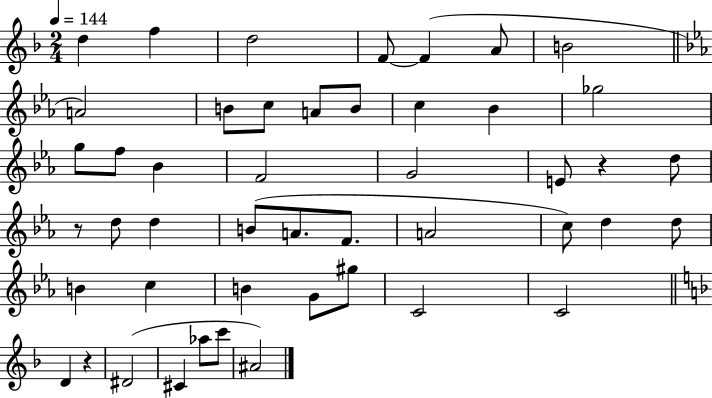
D5/q F5/q D5/h F4/e F4/q A4/e B4/h A4/h B4/e C5/e A4/e B4/e C5/q Bb4/q Gb5/h G5/e F5/e Bb4/q F4/h G4/h E4/e R/q D5/e R/e D5/e D5/q B4/e A4/e. F4/e. A4/h C5/e D5/q D5/e B4/q C5/q B4/q G4/e G#5/e C4/h C4/h D4/q R/q D#4/h C#4/q Ab5/e C6/e A#4/h